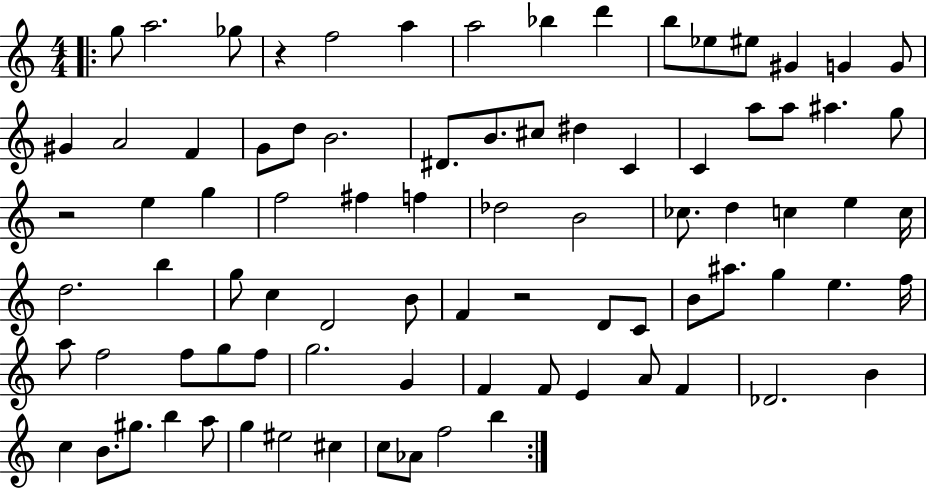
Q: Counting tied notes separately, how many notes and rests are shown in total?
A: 85